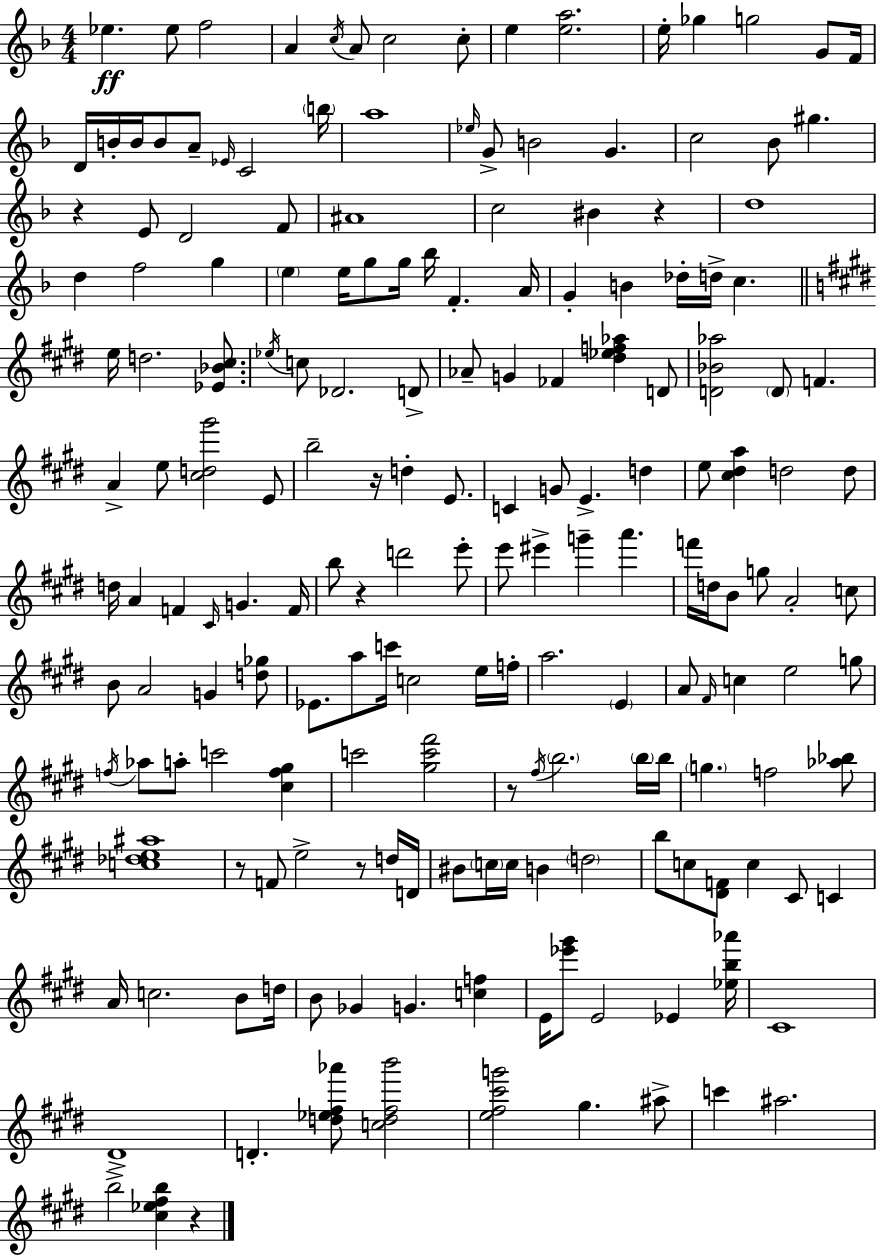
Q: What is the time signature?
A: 4/4